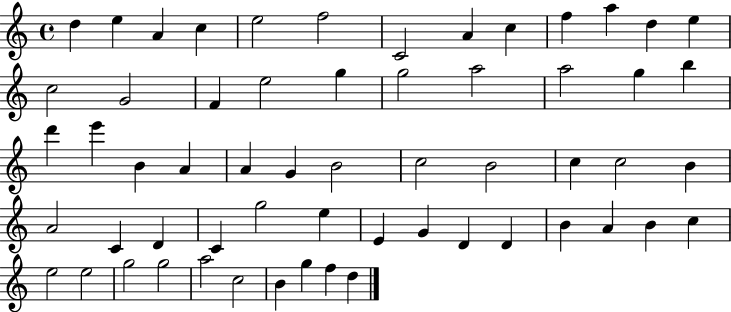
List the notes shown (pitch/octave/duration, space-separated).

D5/q E5/q A4/q C5/q E5/h F5/h C4/h A4/q C5/q F5/q A5/q D5/q E5/q C5/h G4/h F4/q E5/h G5/q G5/h A5/h A5/h G5/q B5/q D6/q E6/q B4/q A4/q A4/q G4/q B4/h C5/h B4/h C5/q C5/h B4/q A4/h C4/q D4/q C4/q G5/h E5/q E4/q G4/q D4/q D4/q B4/q A4/q B4/q C5/q E5/h E5/h G5/h G5/h A5/h C5/h B4/q G5/q F5/q D5/q